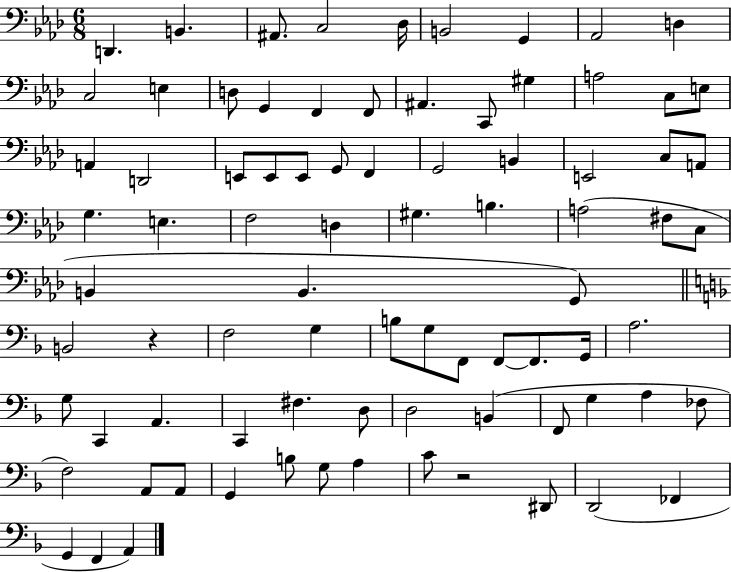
X:1
T:
M:6/8
L:1/8
K:Ab clef=bass
=D,,3 =B,,3 | ^A,,3/2 C,4 D,/2 | =B,,4 G,,2 | A,,4 =D,2 |
C,4 =E,2 | =D, G,,2 F,,2 F,, | ^A,,3 C,, ^G,2 | =A,4 C, =E, |
=A,,2 =D,,4 | =E,, =E,, =E,, G,, F,,2 | G,,4 =B,,2 | =E,,4 C, =A,, |
G,3 =E,3 | F,4 =D,2 | ^G,3 =B,3 | (=A,4 ^F, C, |
=B,,2 =B,,3 G,,) ||
K:Dm clef=bass
=B,,4 z2 | F,4 G,2 | =B, G, F,, F,,- F,,3/2 G,,/2 | A,6 |
G, C,,2 A,,3 | C,,2 ^F,3 D, | D,4 (=B,,2 | F,, G,2 A,2 _F, |
F,4) A,, A,, | G,,2 =B, G, A,2 | C z4 ^D,, | (D,,4 _F,,2 |
G,,2 F,,2 A,,2) |]